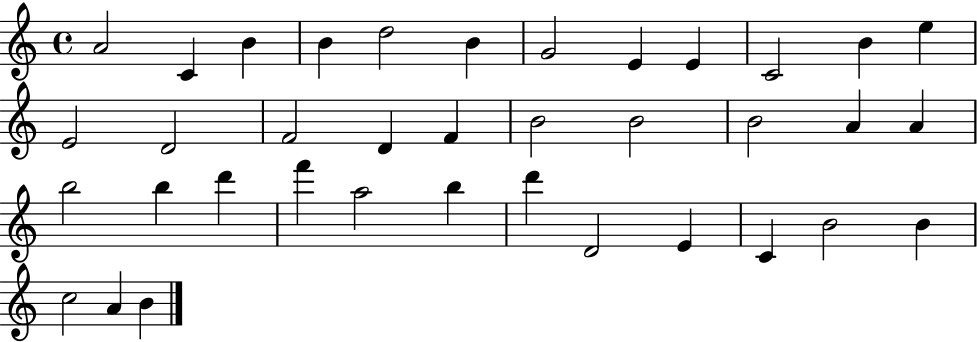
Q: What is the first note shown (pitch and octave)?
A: A4